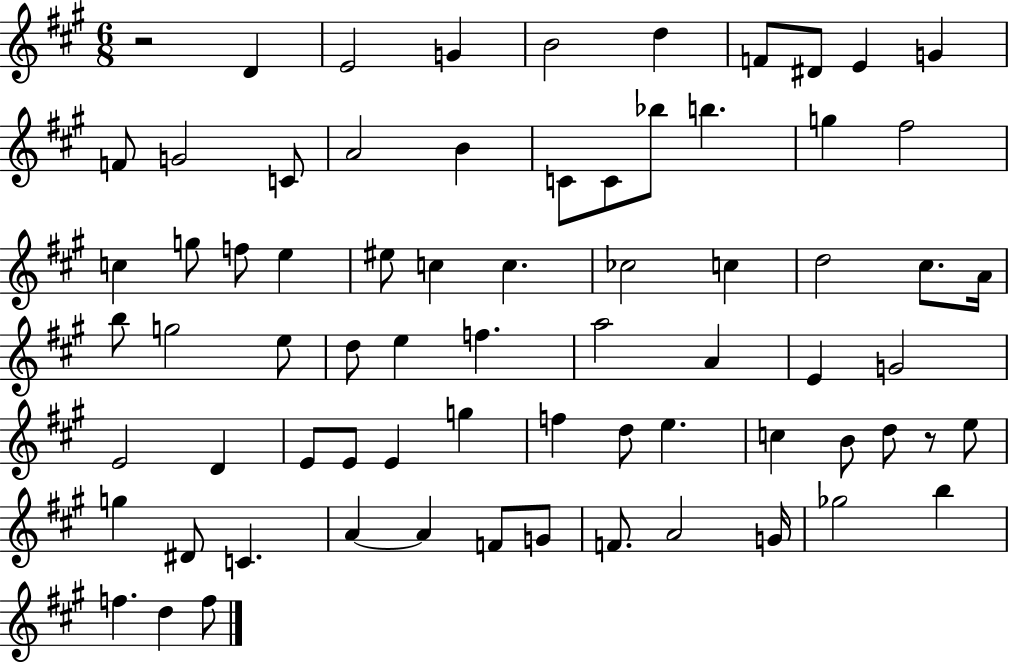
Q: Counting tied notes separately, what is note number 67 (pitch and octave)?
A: B5